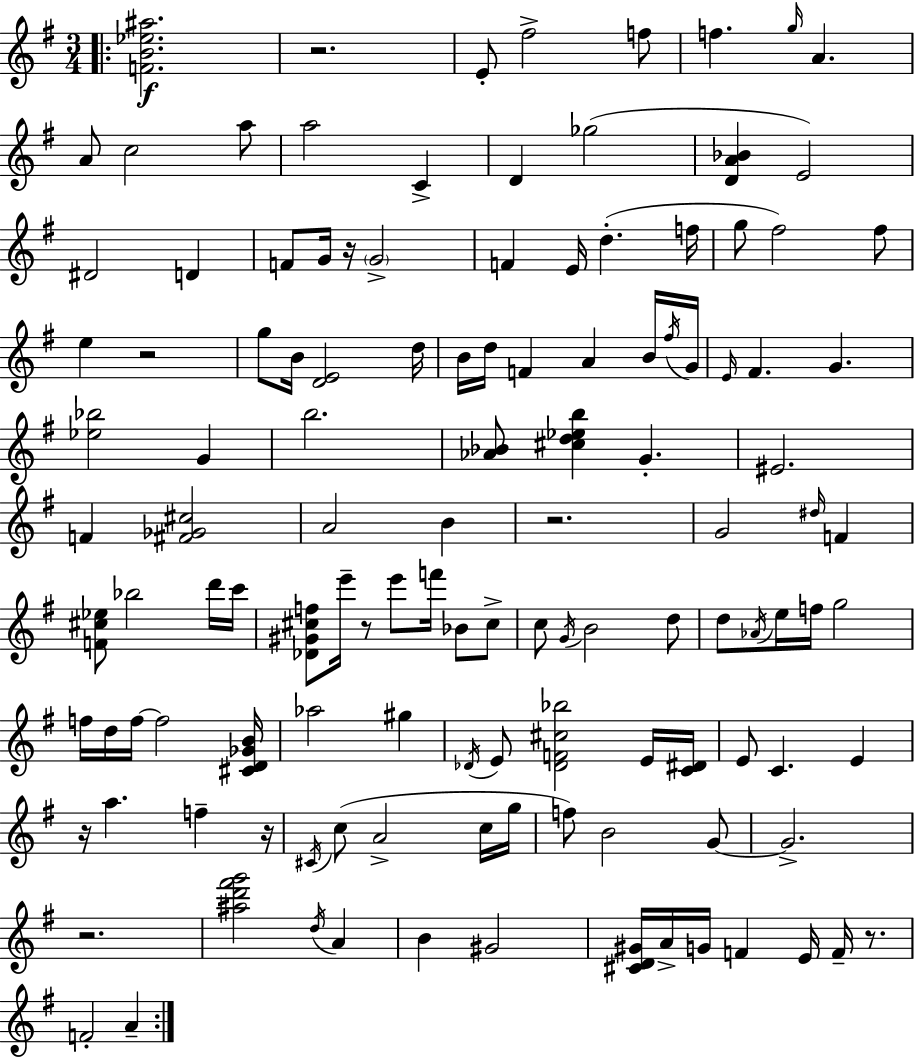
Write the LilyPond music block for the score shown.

{
  \clef treble
  \numericTimeSignature
  \time 3/4
  \key g \major
  \repeat volta 2 { \bar ".|:" <f' b' ees'' ais''>2.\f | r2. | e'8-. fis''2-> f''8 | f''4. \grace { g''16 } a'4. | \break a'8 c''2 a''8 | a''2 c'4-> | d'4 ges''2( | <d' a' bes'>4 e'2) | \break dis'2 d'4 | f'8 g'16 r16 \parenthesize g'2-> | f'4 e'16 d''4.-.( f''16 | g''8 fis''2) fis''8 | \break e''4 r2 | g''8 b'16 <d' e'>2 d''16 | b'16 d''16 f'4 a'4 b'16 \acciaccatura { fis''16 } g'16 | \grace { e'16 } fis'4. g'4. | \break <ees'' bes''>2 g'4 | b''2. | <aes' bes'>8 <cis'' d'' ees'' b''>4 g'4.-. | eis'2. | \break f'4 <fis' ges' cis''>2 | a'2 b'4 | r2. | g'2 \grace { dis''16 } f'4 | \break <f' cis'' ees''>8 bes''2 d'''16 c'''16 | <des' gis' cis'' f''>8 e'''16-- r8 e'''8 f'''16 bes'8 cis''8-> | c''8 \acciaccatura { g'16 } b'2 d''8 | d''8 \acciaccatura { aes'16 } e''16 f''16 g''2 | \break f''16 d''16 f''16~ f''2 <cis' d' ges' b'>16 | aes''2 gis''4 | \acciaccatura { des'16 } e'8 <des' f' cis'' bes''>2 e'16 <c' dis'>16 | e'8 c'4. e'4 | \break r16 a''4. f''4-- r16 | \acciaccatura { cis'16 } c''8( a'2-> c''16 g''16 | f''8) b'2 g'8~ | g'2.-> | \break r2. | <ais'' d''' fis''' g'''>2 \acciaccatura { d''16 } a'4 | b'4 gis'2 | <cis' d' gis'>16 a'16-> g'16 f'4 e'16 f'16-- r8. | \break f'2-. a'4-- | }
}